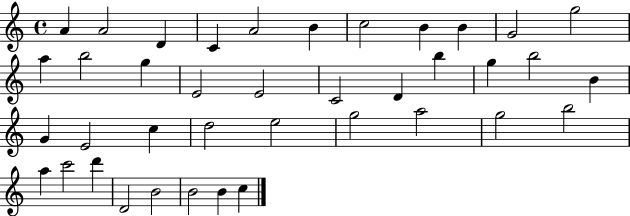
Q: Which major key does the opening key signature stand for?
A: C major